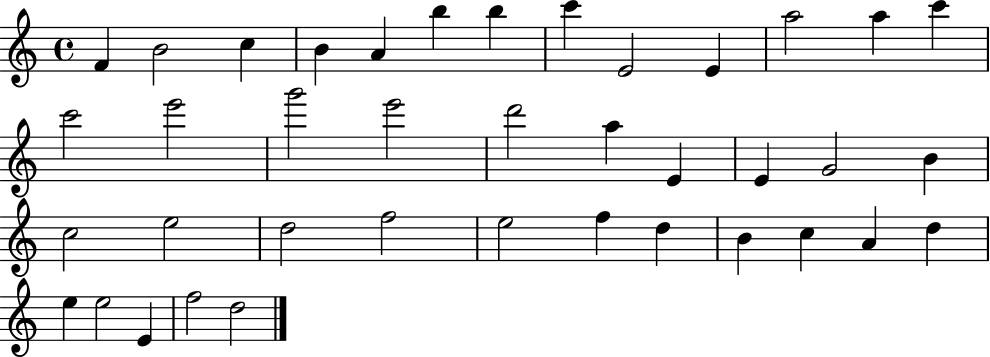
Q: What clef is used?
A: treble